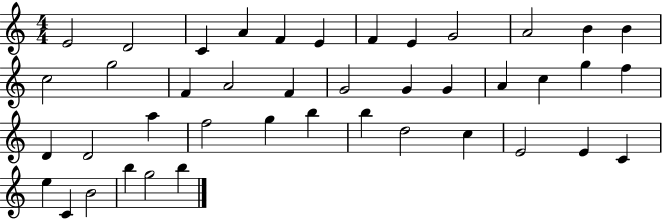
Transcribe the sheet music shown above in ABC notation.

X:1
T:
M:4/4
L:1/8
K:C
E4 D4 | C2 A2 F2 E2 | F2 E2 G4 | A4 B2 B2 |
c4 g4 | F2 A4 F2 | G4 G2 G2 | A2 c2 g2 f2 |
D2 D4 a2 | f4 g2 b2 | b2 d4 c2 | E4 E2 C2 |
e2 C2 B4 | b2 g4 b2 |]